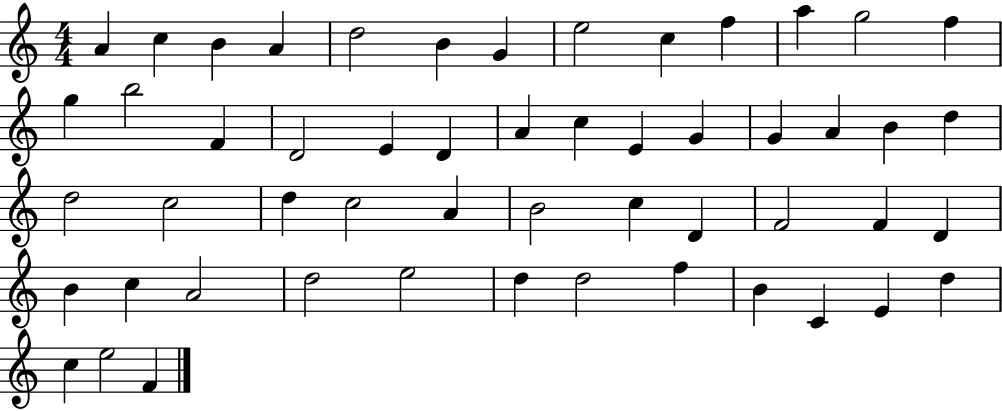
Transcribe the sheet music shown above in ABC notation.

X:1
T:
M:4/4
L:1/8
K:C
A2 c2 B2 A2 | d4 B2 G2 | e4 c2 f2 | a2 g4 f2 |
g2 b4 F2 | D4 E2 D2 | A2 c2 E2 G2 | G2 A2 B2 d2 |
d4 c4 | d2 c4 A2 | B4 c2 D2 | F4 F2 D2 |
B2 c2 A4 | d4 e4 | d2 d4 f2 | B2 C2 E2 d2 |
c2 e4 F2 |]